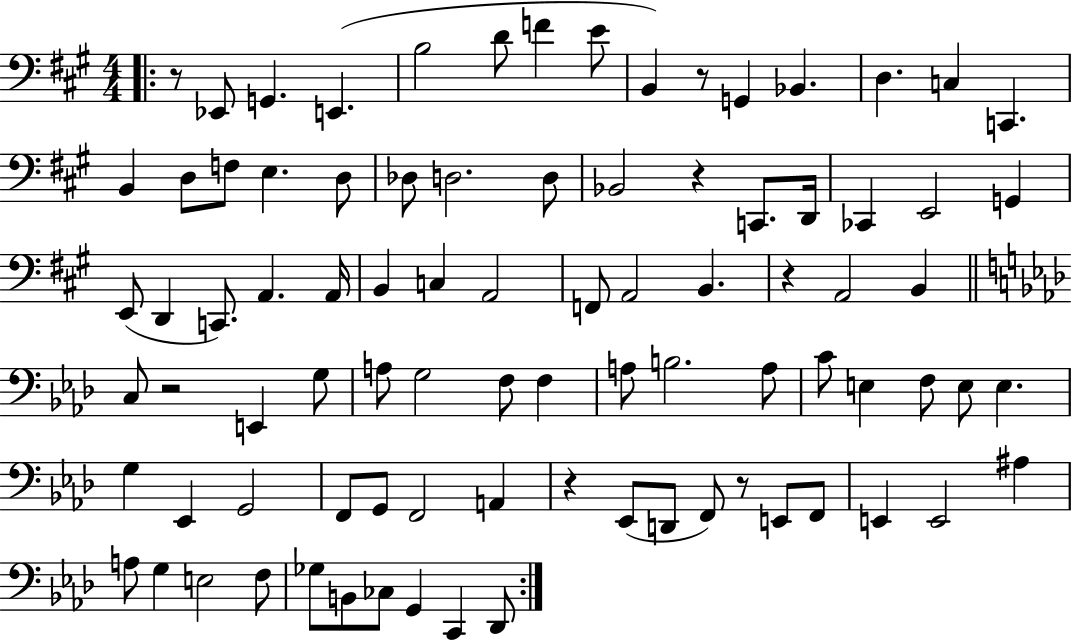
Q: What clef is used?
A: bass